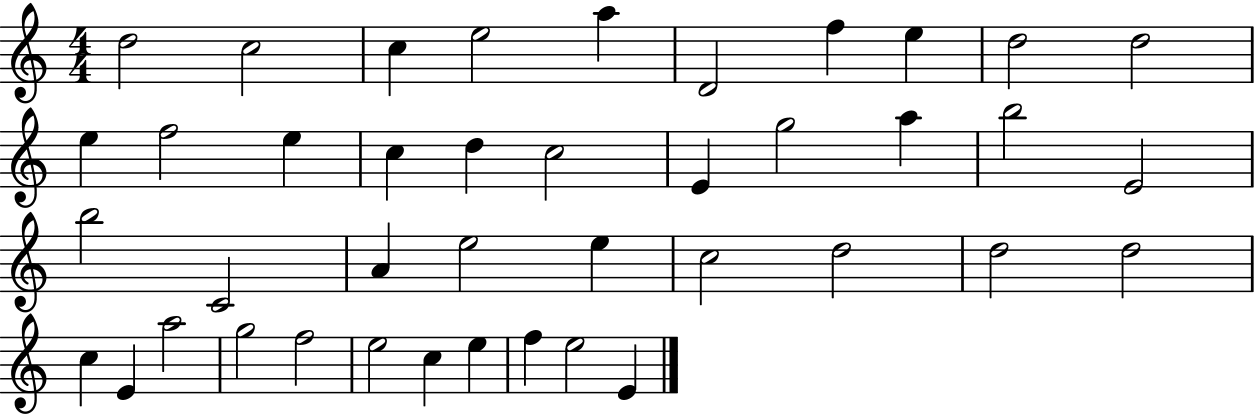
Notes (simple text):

D5/h C5/h C5/q E5/h A5/q D4/h F5/q E5/q D5/h D5/h E5/q F5/h E5/q C5/q D5/q C5/h E4/q G5/h A5/q B5/h E4/h B5/h C4/h A4/q E5/h E5/q C5/h D5/h D5/h D5/h C5/q E4/q A5/h G5/h F5/h E5/h C5/q E5/q F5/q E5/h E4/q